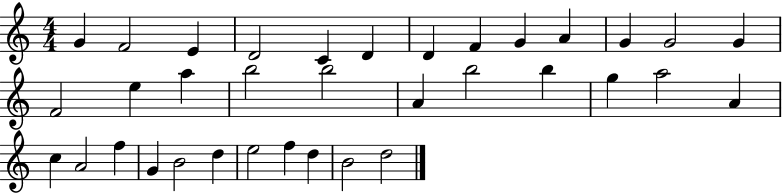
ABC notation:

X:1
T:
M:4/4
L:1/8
K:C
G2 F4 E2 | D4 C2 D2 | D2 F2 G2 A2 | G2 G4 G2 |
F4 e2 a2 | b4 b4 | A2 b4 b2 | g2 a4 A2 |
c2 A4 f2 | G2 B4 d2 | e4 f2 d2 | B4 d4 |]